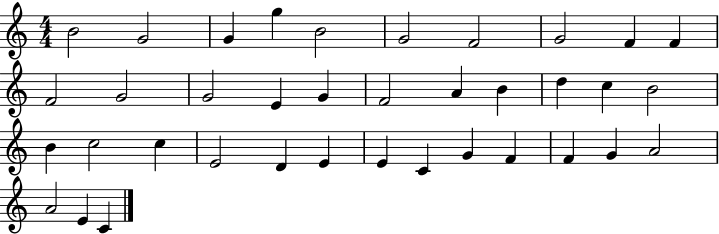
B4/h G4/h G4/q G5/q B4/h G4/h F4/h G4/h F4/q F4/q F4/h G4/h G4/h E4/q G4/q F4/h A4/q B4/q D5/q C5/q B4/h B4/q C5/h C5/q E4/h D4/q E4/q E4/q C4/q G4/q F4/q F4/q G4/q A4/h A4/h E4/q C4/q